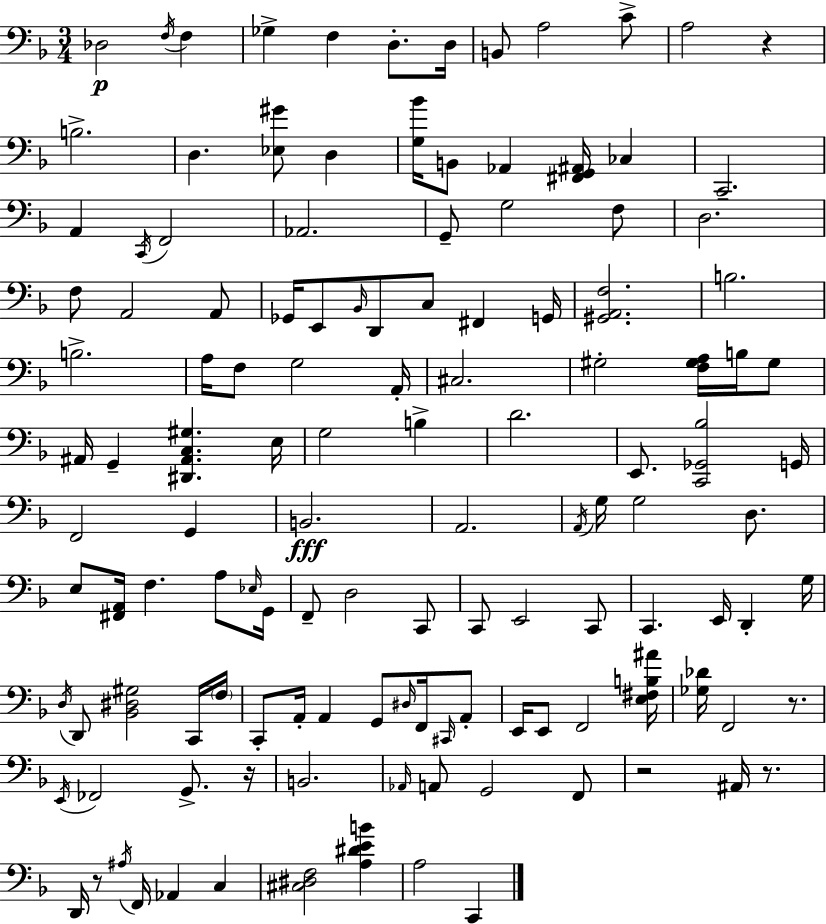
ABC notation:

X:1
T:
M:3/4
L:1/8
K:F clef=bass
!p!_D,4 {/F,/2} F,2 | !accent!_G,2 F,2 .D,3/2 D,/2 | =B,, A,4 !accent!C | A,4 z2 |
!accent!=B,6 | D,3 [_E,^G] D,2 | [G,B]/2 =B,, _A,,2 [^F,,G,,^A,,]/2 _C,2 | !tenuto!C,,6 |
A,,2 {/C,,/2} F,,4 | _A,,6 | !tenuto!G,, G,4 F, | D,6 |
F, A,,4 A,, | _G,,/2 E,, {B,,/2} D,, C, ^F,,2 =G,,/2 | [^G,,A,,F,]6 | =B,6 |
!accent!=B,6 | A,/2 F, G,4 .A,,/2 | ^C,6 | .^G,4 [F,^G,A,]/2 =B,/2 ^G, |
^A,,/2 !tenuto!G,,2 [^D,,^A,,C,^G,]3 E,/2 | G,4 !accent!=B,2 | D6 | E,,3/2 [C,,_G,,B,]4 =G,,/2 |
F,,4 G,,2 | !fff!=B,,6 | A,,6 | {/A,,/2} G,/2 G,4 D,3/2 |
E, [^F,,A,,]/2 =F,3 A, {_E,/2} G,,/2 | !tenuto!F,, D,4 C,, | C,, E,,4 C,, | C,,3 E,,/2 .D,,2 G,/2 |
{/D,/2} D,, [B,,^D,^G,]4 C,,/2 F,/2 | .C,, .A,,/2 A,,2 G,, {^D,/2} F,,/2 {^C,,/2} .A,, | E,,/2 E,, F,,4 [E,^F,=B,^A]/2 | [_G,_D]/2 F,,4 z3/2 |
{/E,,/2} _F,,4 !accent!G,,3/2 z/2 | =B,,6 | {_A,,/2} =A,, G,,4 F,, | z4 ^A,,/2 z3/2 |
D,,/2 z {/^A,/2} F,,/2 _A,,2 C,2 | [^C,^D,F,]4 [A,^DE=B]2 | A,4 C,,2 |]